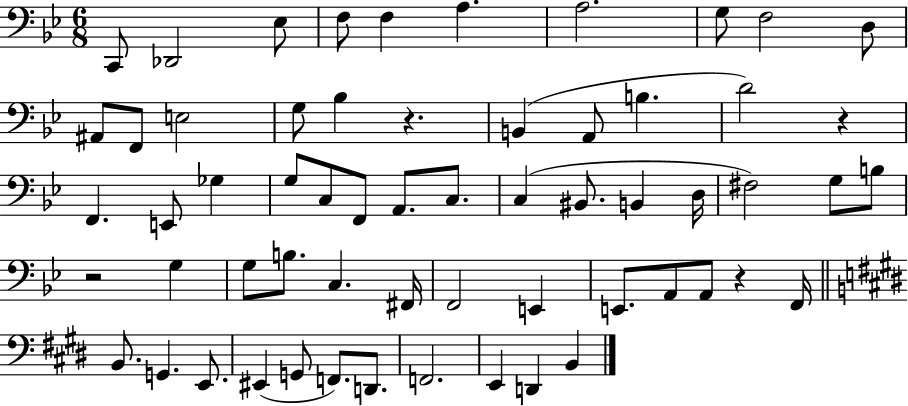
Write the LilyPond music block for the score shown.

{
  \clef bass
  \numericTimeSignature
  \time 6/8
  \key bes \major
  c,8 des,2 ees8 | f8 f4 a4. | a2. | g8 f2 d8 | \break ais,8 f,8 e2 | g8 bes4 r4. | b,4( a,8 b4. | d'2) r4 | \break f,4. e,8 ges4 | g8 c8 f,8 a,8. c8. | c4( bis,8. b,4 d16 | fis2) g8 b8 | \break r2 g4 | g8 b8. c4. fis,16 | f,2 e,4 | e,8. a,8 a,8 r4 f,16 | \break \bar "||" \break \key e \major b,8. g,4. e,8. | eis,4( g,8 f,8.) d,8. | f,2. | e,4 d,4 b,4 | \break \bar "|."
}